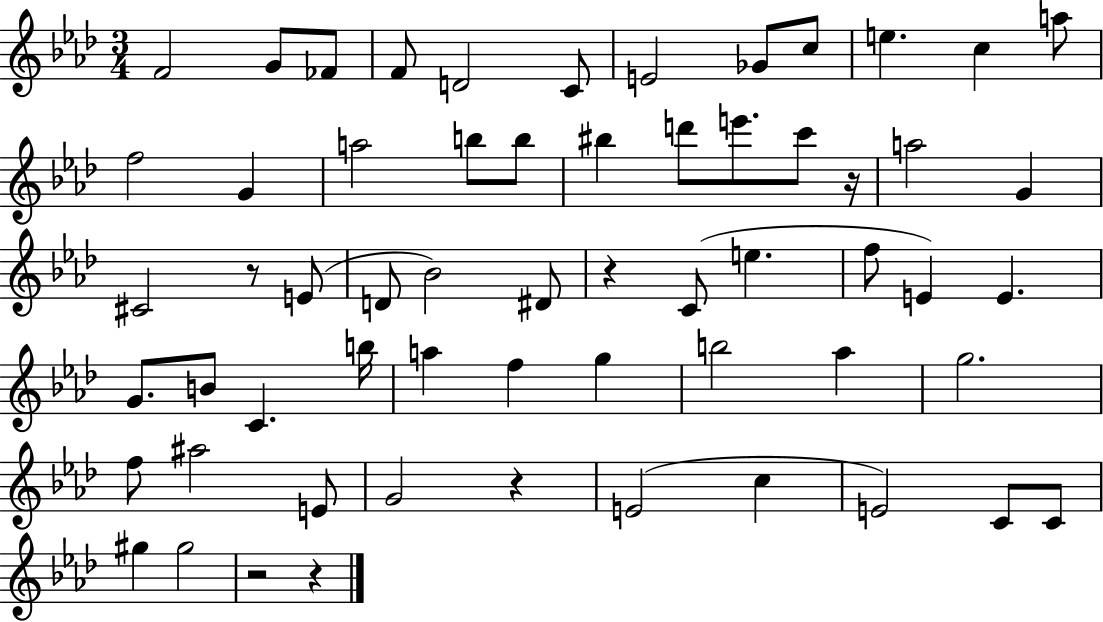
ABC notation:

X:1
T:
M:3/4
L:1/8
K:Ab
F4 G _F | F =D4 C | =E4 _G c | =e3 c2 =a |
f4 G2 | =a4 =b =b | ^b2 =d' =e'3/2 c' z/2 | =a4 G2 |
^C4 z (=E | =D B4) ^D | z2 (C =e3 | f =E2) =E3 |
G3/2 =B C3 =b/2 | =a2 f2 g2 | =b4 a2 | g6 |
f ^a4 =E | G4 z2 | (=E4 c2 | =E4) C C |
^g2 ^g4 | z4 z2 |]